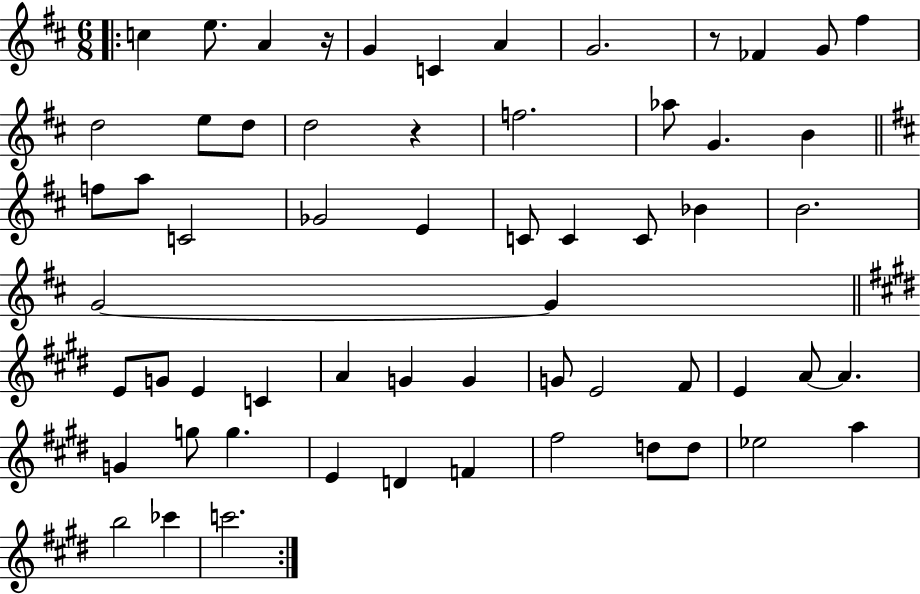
X:1
T:
M:6/8
L:1/8
K:D
|: =c2 e3/2 A2 z/2 | G2 =C2 A2 | G6 | z _F2 G ^f2 |
d4 e d | d4 z2 | =f6 | _a G3 B2 ||
K:D
=f a =C4 | _G4 E2 | =C =C2 =C _B2 | B6 |
G4- G2 ||
K:E
E =G E2 =C2 | A2 =G2 =G2 | =G E4 F | E2 A- A3 |
=G2 =g =g3 | E2 =D2 =F2 | f4 =d =d | _e4 a2 |
b4 _c'2 | =c'6 :|